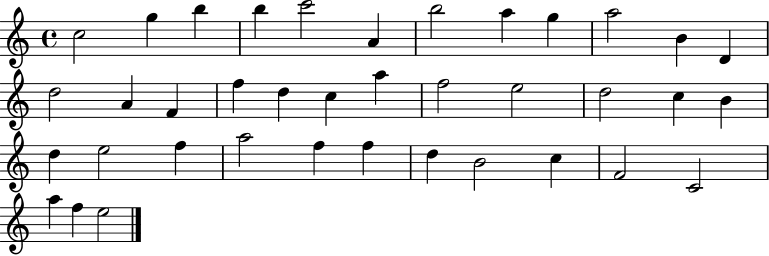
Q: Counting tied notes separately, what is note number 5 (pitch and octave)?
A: C6